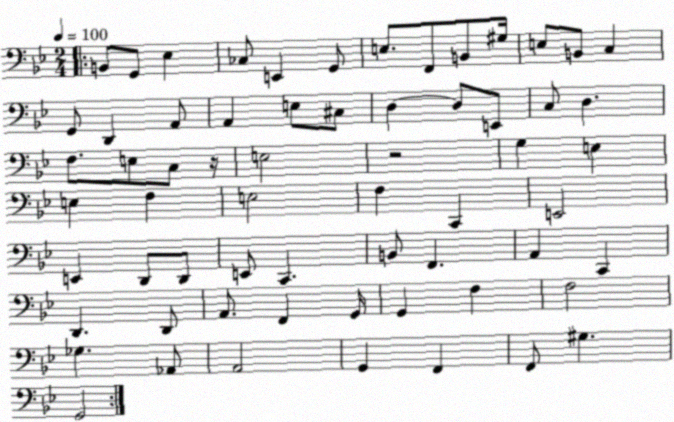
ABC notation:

X:1
T:
M:2/4
L:1/8
Q:1/4=100
K:Bb clef=bass
|: =B,, G,, E,2 | _C, =E,,2 G,, | =E,3/2 F,, =B,, ^G,/2 | =E, =B,, C,2 |
G,, D,,2 A,, | A,,2 =E, ^C, | D,2- D, =E,, | C, D,3 |
F,3/2 =E, C, z/2 | =E,4 | z4 | G,2 =E,2 |
=E,2 F,2 | =E,4 | F,2 C,,2 | =E,,4 |
=E,,2 D,, D,, | =E,, C,,3 | =B,, F,,3 | A,,2 C,,2 |
D,,3 D,, | A,,3/2 F,,2 G,,/2 | G,,2 F,2 | F,4 |
_G,3 _A,, | A,,4 | G,,2 F,,2 | F,, ^G,3 |
G,,4 :|